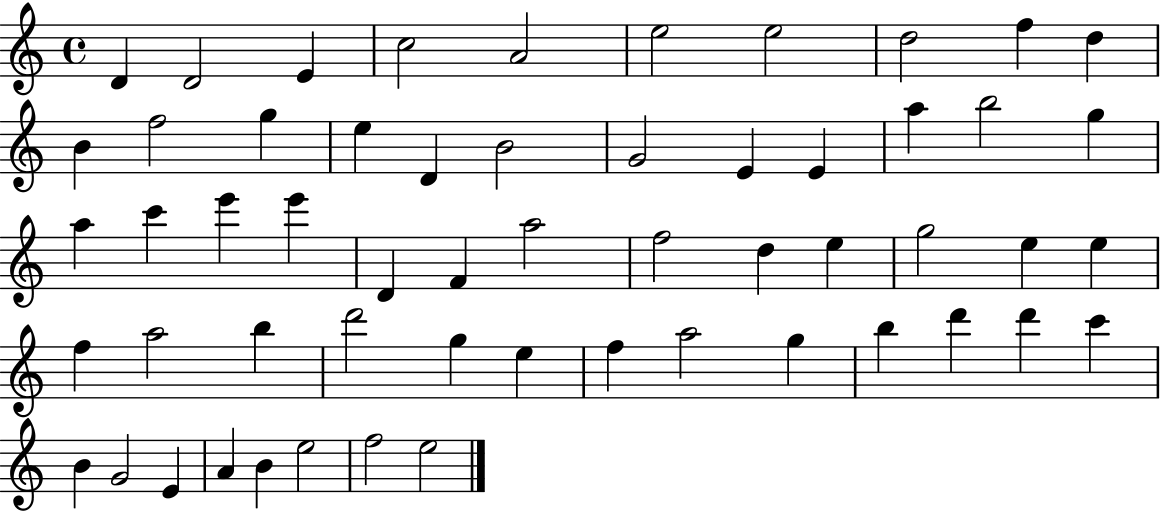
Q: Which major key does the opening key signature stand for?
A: C major